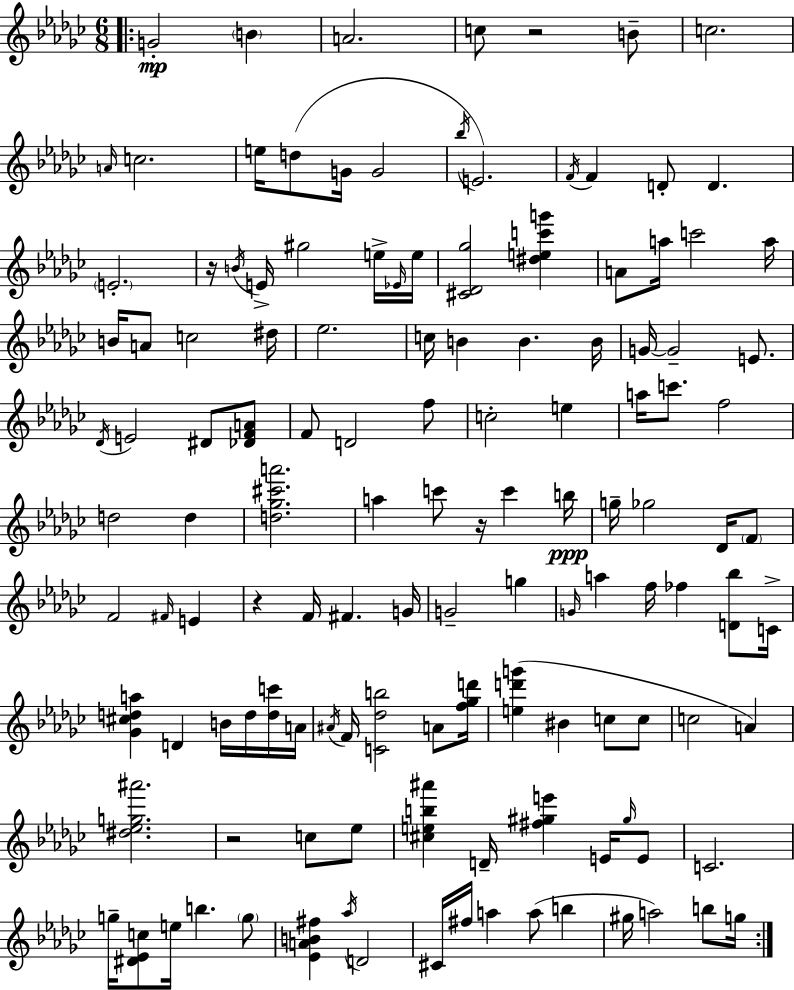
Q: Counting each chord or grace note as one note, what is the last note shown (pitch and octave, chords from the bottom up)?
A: G5